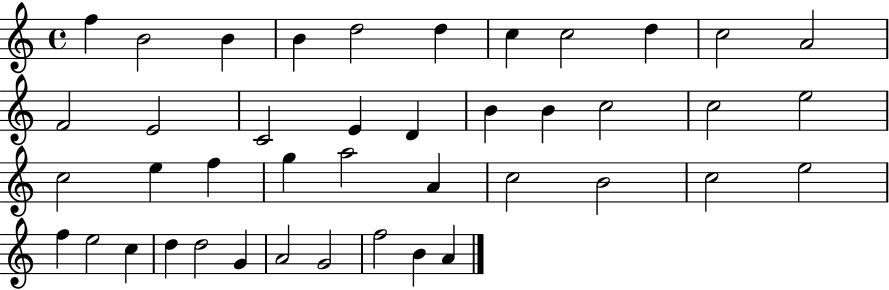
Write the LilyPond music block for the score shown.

{
  \clef treble
  \time 4/4
  \defaultTimeSignature
  \key c \major
  f''4 b'2 b'4 | b'4 d''2 d''4 | c''4 c''2 d''4 | c''2 a'2 | \break f'2 e'2 | c'2 e'4 d'4 | b'4 b'4 c''2 | c''2 e''2 | \break c''2 e''4 f''4 | g''4 a''2 a'4 | c''2 b'2 | c''2 e''2 | \break f''4 e''2 c''4 | d''4 d''2 g'4 | a'2 g'2 | f''2 b'4 a'4 | \break \bar "|."
}